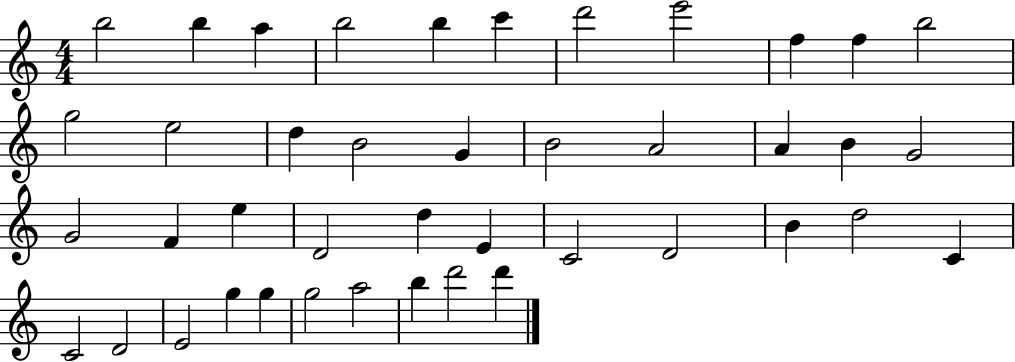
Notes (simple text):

B5/h B5/q A5/q B5/h B5/q C6/q D6/h E6/h F5/q F5/q B5/h G5/h E5/h D5/q B4/h G4/q B4/h A4/h A4/q B4/q G4/h G4/h F4/q E5/q D4/h D5/q E4/q C4/h D4/h B4/q D5/h C4/q C4/h D4/h E4/h G5/q G5/q G5/h A5/h B5/q D6/h D6/q